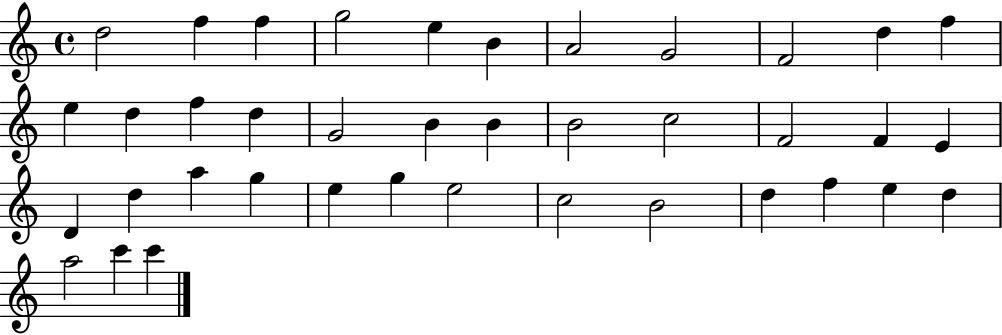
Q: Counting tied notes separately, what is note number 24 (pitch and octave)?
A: D4